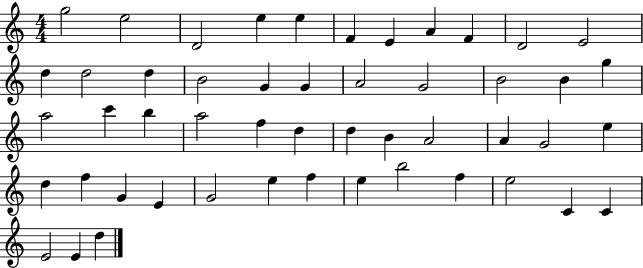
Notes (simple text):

G5/h E5/h D4/h E5/q E5/q F4/q E4/q A4/q F4/q D4/h E4/h D5/q D5/h D5/q B4/h G4/q G4/q A4/h G4/h B4/h B4/q G5/q A5/h C6/q B5/q A5/h F5/q D5/q D5/q B4/q A4/h A4/q G4/h E5/q D5/q F5/q G4/q E4/q G4/h E5/q F5/q E5/q B5/h F5/q E5/h C4/q C4/q E4/h E4/q D5/q